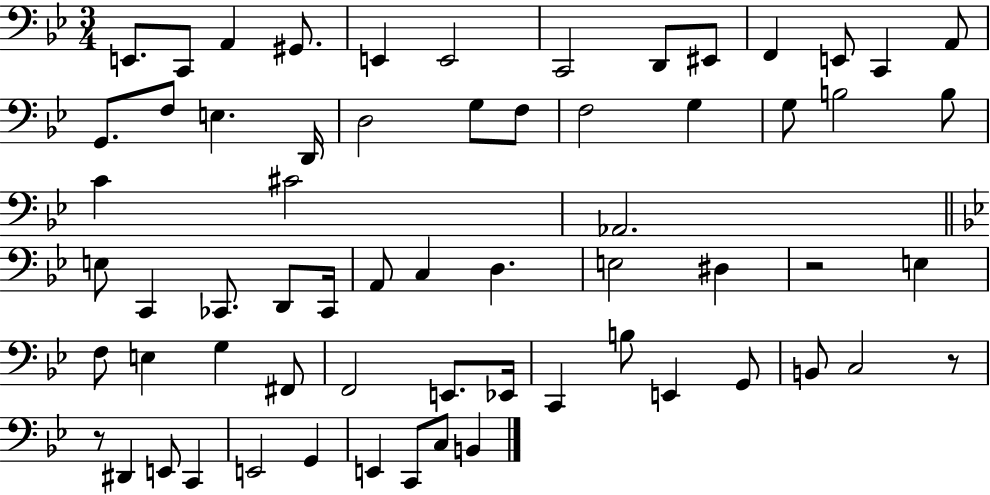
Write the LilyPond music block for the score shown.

{
  \clef bass
  \numericTimeSignature
  \time 3/4
  \key bes \major
  e,8. c,8 a,4 gis,8. | e,4 e,2 | c,2 d,8 eis,8 | f,4 e,8 c,4 a,8 | \break g,8. f8 e4. d,16 | d2 g8 f8 | f2 g4 | g8 b2 b8 | \break c'4 cis'2 | aes,2. | \bar "||" \break \key bes \major e8 c,4 ces,8. d,8 ces,16 | a,8 c4 d4. | e2 dis4 | r2 e4 | \break f8 e4 g4 fis,8 | f,2 e,8. ees,16 | c,4 b8 e,4 g,8 | b,8 c2 r8 | \break r8 dis,4 e,8 c,4 | e,2 g,4 | e,4 c,8 c8 b,4 | \bar "|."
}